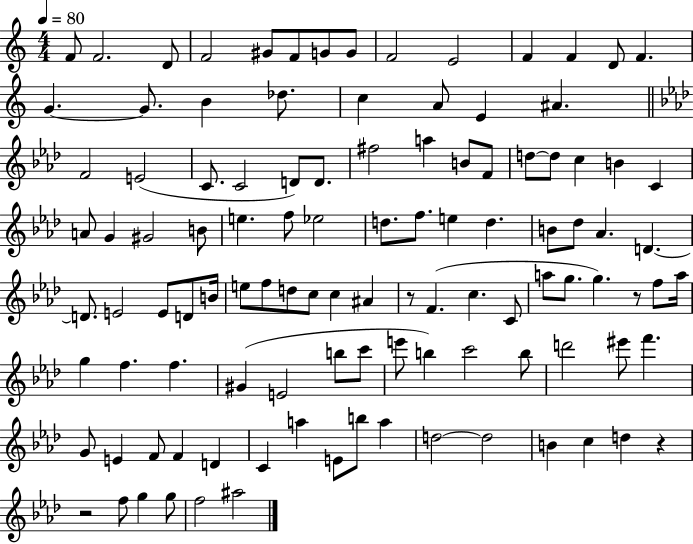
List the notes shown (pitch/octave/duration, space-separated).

F4/e F4/h. D4/e F4/h G#4/e F4/e G4/e G4/e F4/h E4/h F4/q F4/q D4/e F4/q. G4/q. G4/e. B4/q Db5/e. C5/q A4/e E4/q A#4/q. F4/h E4/h C4/e. C4/h D4/e D4/e. F#5/h A5/q B4/e F4/e D5/e D5/e C5/q B4/q C4/q A4/e G4/q G#4/h B4/e E5/q. F5/e Eb5/h D5/e. F5/e. E5/q D5/q. B4/e Db5/e Ab4/q. D4/q. D4/e. E4/h E4/e D4/e B4/s E5/e F5/e D5/e C5/e C5/q A#4/q R/e F4/q. C5/q. C4/e A5/e G5/e. G5/q. R/e F5/e A5/s G5/q F5/q. F5/q. G#4/q E4/h B5/e C6/e E6/e B5/q C6/h B5/e D6/h E#6/e F6/q. G4/e E4/q F4/e F4/q D4/q C4/q A5/q E4/e B5/e A5/q D5/h D5/h B4/q C5/q D5/q R/q R/h F5/e G5/q G5/e F5/h A#5/h